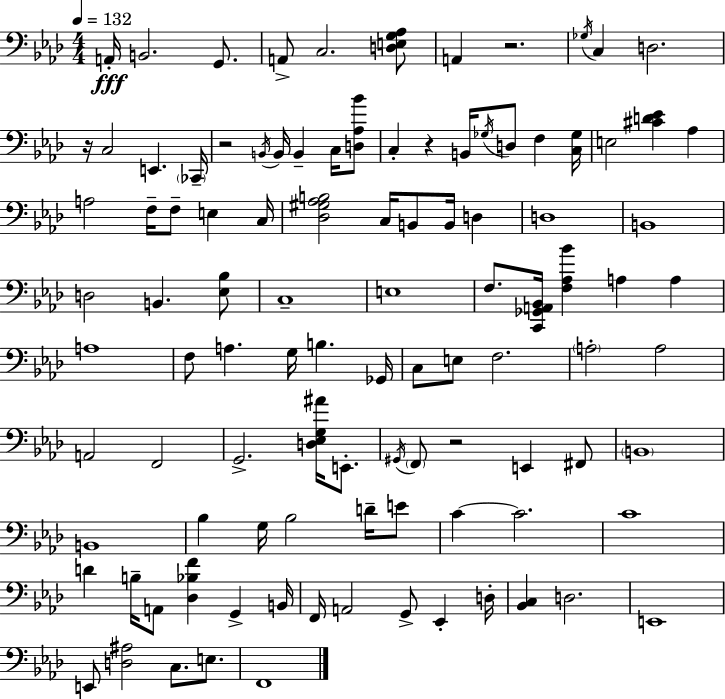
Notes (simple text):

A2/s B2/h. G2/e. A2/e C3/h. [D3,E3,G3,Ab3]/e A2/q R/h. {Gb3/s} C3/q D3/h. R/s C3/h E2/q. Cb2/s R/h {B2/s} B2/s B2/q C3/s [D3,Ab3,Bb4]/e C3/q R/q B2/s {Gb3/s} D3/e F3/q [C3,Gb3]/s E3/h [C#4,D4,Eb4]/q Ab3/q A3/h F3/s F3/e E3/q C3/s [Db3,G#3,Ab3,B3]/h C3/s B2/e B2/s D3/q D3/w B2/w D3/h B2/q. [Eb3,Bb3]/e C3/w E3/w F3/e. [C2,Gb2,A2,Bb2]/s [F3,Ab3,Bb4]/q A3/q A3/q A3/w F3/e A3/q. G3/s B3/q. Gb2/s C3/e E3/e F3/h. A3/h A3/h A2/h F2/h G2/h. [D3,Eb3,G3,A#4]/s E2/e. {G#2/s} F2/e R/h E2/q F#2/e B2/w B2/w Bb3/q G3/s Bb3/h D4/s E4/e C4/q C4/h. C4/w D4/q B3/s A2/e [Db3,Bb3,F4]/q G2/q B2/s F2/s A2/h G2/e Eb2/q D3/s [Bb2,C3]/q D3/h. E2/w E2/e [D3,A#3]/h C3/e. E3/e. F2/w